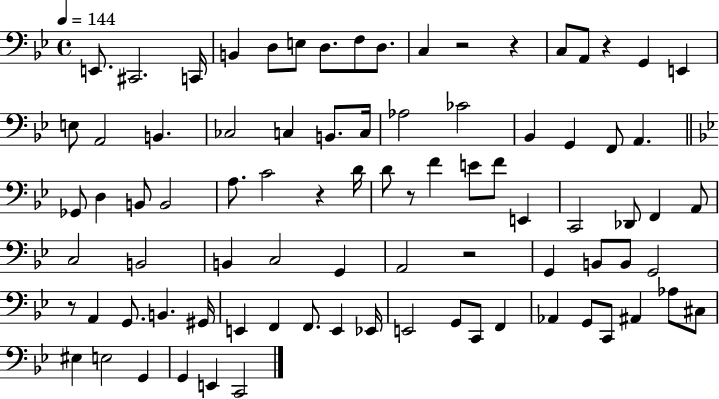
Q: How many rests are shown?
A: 7